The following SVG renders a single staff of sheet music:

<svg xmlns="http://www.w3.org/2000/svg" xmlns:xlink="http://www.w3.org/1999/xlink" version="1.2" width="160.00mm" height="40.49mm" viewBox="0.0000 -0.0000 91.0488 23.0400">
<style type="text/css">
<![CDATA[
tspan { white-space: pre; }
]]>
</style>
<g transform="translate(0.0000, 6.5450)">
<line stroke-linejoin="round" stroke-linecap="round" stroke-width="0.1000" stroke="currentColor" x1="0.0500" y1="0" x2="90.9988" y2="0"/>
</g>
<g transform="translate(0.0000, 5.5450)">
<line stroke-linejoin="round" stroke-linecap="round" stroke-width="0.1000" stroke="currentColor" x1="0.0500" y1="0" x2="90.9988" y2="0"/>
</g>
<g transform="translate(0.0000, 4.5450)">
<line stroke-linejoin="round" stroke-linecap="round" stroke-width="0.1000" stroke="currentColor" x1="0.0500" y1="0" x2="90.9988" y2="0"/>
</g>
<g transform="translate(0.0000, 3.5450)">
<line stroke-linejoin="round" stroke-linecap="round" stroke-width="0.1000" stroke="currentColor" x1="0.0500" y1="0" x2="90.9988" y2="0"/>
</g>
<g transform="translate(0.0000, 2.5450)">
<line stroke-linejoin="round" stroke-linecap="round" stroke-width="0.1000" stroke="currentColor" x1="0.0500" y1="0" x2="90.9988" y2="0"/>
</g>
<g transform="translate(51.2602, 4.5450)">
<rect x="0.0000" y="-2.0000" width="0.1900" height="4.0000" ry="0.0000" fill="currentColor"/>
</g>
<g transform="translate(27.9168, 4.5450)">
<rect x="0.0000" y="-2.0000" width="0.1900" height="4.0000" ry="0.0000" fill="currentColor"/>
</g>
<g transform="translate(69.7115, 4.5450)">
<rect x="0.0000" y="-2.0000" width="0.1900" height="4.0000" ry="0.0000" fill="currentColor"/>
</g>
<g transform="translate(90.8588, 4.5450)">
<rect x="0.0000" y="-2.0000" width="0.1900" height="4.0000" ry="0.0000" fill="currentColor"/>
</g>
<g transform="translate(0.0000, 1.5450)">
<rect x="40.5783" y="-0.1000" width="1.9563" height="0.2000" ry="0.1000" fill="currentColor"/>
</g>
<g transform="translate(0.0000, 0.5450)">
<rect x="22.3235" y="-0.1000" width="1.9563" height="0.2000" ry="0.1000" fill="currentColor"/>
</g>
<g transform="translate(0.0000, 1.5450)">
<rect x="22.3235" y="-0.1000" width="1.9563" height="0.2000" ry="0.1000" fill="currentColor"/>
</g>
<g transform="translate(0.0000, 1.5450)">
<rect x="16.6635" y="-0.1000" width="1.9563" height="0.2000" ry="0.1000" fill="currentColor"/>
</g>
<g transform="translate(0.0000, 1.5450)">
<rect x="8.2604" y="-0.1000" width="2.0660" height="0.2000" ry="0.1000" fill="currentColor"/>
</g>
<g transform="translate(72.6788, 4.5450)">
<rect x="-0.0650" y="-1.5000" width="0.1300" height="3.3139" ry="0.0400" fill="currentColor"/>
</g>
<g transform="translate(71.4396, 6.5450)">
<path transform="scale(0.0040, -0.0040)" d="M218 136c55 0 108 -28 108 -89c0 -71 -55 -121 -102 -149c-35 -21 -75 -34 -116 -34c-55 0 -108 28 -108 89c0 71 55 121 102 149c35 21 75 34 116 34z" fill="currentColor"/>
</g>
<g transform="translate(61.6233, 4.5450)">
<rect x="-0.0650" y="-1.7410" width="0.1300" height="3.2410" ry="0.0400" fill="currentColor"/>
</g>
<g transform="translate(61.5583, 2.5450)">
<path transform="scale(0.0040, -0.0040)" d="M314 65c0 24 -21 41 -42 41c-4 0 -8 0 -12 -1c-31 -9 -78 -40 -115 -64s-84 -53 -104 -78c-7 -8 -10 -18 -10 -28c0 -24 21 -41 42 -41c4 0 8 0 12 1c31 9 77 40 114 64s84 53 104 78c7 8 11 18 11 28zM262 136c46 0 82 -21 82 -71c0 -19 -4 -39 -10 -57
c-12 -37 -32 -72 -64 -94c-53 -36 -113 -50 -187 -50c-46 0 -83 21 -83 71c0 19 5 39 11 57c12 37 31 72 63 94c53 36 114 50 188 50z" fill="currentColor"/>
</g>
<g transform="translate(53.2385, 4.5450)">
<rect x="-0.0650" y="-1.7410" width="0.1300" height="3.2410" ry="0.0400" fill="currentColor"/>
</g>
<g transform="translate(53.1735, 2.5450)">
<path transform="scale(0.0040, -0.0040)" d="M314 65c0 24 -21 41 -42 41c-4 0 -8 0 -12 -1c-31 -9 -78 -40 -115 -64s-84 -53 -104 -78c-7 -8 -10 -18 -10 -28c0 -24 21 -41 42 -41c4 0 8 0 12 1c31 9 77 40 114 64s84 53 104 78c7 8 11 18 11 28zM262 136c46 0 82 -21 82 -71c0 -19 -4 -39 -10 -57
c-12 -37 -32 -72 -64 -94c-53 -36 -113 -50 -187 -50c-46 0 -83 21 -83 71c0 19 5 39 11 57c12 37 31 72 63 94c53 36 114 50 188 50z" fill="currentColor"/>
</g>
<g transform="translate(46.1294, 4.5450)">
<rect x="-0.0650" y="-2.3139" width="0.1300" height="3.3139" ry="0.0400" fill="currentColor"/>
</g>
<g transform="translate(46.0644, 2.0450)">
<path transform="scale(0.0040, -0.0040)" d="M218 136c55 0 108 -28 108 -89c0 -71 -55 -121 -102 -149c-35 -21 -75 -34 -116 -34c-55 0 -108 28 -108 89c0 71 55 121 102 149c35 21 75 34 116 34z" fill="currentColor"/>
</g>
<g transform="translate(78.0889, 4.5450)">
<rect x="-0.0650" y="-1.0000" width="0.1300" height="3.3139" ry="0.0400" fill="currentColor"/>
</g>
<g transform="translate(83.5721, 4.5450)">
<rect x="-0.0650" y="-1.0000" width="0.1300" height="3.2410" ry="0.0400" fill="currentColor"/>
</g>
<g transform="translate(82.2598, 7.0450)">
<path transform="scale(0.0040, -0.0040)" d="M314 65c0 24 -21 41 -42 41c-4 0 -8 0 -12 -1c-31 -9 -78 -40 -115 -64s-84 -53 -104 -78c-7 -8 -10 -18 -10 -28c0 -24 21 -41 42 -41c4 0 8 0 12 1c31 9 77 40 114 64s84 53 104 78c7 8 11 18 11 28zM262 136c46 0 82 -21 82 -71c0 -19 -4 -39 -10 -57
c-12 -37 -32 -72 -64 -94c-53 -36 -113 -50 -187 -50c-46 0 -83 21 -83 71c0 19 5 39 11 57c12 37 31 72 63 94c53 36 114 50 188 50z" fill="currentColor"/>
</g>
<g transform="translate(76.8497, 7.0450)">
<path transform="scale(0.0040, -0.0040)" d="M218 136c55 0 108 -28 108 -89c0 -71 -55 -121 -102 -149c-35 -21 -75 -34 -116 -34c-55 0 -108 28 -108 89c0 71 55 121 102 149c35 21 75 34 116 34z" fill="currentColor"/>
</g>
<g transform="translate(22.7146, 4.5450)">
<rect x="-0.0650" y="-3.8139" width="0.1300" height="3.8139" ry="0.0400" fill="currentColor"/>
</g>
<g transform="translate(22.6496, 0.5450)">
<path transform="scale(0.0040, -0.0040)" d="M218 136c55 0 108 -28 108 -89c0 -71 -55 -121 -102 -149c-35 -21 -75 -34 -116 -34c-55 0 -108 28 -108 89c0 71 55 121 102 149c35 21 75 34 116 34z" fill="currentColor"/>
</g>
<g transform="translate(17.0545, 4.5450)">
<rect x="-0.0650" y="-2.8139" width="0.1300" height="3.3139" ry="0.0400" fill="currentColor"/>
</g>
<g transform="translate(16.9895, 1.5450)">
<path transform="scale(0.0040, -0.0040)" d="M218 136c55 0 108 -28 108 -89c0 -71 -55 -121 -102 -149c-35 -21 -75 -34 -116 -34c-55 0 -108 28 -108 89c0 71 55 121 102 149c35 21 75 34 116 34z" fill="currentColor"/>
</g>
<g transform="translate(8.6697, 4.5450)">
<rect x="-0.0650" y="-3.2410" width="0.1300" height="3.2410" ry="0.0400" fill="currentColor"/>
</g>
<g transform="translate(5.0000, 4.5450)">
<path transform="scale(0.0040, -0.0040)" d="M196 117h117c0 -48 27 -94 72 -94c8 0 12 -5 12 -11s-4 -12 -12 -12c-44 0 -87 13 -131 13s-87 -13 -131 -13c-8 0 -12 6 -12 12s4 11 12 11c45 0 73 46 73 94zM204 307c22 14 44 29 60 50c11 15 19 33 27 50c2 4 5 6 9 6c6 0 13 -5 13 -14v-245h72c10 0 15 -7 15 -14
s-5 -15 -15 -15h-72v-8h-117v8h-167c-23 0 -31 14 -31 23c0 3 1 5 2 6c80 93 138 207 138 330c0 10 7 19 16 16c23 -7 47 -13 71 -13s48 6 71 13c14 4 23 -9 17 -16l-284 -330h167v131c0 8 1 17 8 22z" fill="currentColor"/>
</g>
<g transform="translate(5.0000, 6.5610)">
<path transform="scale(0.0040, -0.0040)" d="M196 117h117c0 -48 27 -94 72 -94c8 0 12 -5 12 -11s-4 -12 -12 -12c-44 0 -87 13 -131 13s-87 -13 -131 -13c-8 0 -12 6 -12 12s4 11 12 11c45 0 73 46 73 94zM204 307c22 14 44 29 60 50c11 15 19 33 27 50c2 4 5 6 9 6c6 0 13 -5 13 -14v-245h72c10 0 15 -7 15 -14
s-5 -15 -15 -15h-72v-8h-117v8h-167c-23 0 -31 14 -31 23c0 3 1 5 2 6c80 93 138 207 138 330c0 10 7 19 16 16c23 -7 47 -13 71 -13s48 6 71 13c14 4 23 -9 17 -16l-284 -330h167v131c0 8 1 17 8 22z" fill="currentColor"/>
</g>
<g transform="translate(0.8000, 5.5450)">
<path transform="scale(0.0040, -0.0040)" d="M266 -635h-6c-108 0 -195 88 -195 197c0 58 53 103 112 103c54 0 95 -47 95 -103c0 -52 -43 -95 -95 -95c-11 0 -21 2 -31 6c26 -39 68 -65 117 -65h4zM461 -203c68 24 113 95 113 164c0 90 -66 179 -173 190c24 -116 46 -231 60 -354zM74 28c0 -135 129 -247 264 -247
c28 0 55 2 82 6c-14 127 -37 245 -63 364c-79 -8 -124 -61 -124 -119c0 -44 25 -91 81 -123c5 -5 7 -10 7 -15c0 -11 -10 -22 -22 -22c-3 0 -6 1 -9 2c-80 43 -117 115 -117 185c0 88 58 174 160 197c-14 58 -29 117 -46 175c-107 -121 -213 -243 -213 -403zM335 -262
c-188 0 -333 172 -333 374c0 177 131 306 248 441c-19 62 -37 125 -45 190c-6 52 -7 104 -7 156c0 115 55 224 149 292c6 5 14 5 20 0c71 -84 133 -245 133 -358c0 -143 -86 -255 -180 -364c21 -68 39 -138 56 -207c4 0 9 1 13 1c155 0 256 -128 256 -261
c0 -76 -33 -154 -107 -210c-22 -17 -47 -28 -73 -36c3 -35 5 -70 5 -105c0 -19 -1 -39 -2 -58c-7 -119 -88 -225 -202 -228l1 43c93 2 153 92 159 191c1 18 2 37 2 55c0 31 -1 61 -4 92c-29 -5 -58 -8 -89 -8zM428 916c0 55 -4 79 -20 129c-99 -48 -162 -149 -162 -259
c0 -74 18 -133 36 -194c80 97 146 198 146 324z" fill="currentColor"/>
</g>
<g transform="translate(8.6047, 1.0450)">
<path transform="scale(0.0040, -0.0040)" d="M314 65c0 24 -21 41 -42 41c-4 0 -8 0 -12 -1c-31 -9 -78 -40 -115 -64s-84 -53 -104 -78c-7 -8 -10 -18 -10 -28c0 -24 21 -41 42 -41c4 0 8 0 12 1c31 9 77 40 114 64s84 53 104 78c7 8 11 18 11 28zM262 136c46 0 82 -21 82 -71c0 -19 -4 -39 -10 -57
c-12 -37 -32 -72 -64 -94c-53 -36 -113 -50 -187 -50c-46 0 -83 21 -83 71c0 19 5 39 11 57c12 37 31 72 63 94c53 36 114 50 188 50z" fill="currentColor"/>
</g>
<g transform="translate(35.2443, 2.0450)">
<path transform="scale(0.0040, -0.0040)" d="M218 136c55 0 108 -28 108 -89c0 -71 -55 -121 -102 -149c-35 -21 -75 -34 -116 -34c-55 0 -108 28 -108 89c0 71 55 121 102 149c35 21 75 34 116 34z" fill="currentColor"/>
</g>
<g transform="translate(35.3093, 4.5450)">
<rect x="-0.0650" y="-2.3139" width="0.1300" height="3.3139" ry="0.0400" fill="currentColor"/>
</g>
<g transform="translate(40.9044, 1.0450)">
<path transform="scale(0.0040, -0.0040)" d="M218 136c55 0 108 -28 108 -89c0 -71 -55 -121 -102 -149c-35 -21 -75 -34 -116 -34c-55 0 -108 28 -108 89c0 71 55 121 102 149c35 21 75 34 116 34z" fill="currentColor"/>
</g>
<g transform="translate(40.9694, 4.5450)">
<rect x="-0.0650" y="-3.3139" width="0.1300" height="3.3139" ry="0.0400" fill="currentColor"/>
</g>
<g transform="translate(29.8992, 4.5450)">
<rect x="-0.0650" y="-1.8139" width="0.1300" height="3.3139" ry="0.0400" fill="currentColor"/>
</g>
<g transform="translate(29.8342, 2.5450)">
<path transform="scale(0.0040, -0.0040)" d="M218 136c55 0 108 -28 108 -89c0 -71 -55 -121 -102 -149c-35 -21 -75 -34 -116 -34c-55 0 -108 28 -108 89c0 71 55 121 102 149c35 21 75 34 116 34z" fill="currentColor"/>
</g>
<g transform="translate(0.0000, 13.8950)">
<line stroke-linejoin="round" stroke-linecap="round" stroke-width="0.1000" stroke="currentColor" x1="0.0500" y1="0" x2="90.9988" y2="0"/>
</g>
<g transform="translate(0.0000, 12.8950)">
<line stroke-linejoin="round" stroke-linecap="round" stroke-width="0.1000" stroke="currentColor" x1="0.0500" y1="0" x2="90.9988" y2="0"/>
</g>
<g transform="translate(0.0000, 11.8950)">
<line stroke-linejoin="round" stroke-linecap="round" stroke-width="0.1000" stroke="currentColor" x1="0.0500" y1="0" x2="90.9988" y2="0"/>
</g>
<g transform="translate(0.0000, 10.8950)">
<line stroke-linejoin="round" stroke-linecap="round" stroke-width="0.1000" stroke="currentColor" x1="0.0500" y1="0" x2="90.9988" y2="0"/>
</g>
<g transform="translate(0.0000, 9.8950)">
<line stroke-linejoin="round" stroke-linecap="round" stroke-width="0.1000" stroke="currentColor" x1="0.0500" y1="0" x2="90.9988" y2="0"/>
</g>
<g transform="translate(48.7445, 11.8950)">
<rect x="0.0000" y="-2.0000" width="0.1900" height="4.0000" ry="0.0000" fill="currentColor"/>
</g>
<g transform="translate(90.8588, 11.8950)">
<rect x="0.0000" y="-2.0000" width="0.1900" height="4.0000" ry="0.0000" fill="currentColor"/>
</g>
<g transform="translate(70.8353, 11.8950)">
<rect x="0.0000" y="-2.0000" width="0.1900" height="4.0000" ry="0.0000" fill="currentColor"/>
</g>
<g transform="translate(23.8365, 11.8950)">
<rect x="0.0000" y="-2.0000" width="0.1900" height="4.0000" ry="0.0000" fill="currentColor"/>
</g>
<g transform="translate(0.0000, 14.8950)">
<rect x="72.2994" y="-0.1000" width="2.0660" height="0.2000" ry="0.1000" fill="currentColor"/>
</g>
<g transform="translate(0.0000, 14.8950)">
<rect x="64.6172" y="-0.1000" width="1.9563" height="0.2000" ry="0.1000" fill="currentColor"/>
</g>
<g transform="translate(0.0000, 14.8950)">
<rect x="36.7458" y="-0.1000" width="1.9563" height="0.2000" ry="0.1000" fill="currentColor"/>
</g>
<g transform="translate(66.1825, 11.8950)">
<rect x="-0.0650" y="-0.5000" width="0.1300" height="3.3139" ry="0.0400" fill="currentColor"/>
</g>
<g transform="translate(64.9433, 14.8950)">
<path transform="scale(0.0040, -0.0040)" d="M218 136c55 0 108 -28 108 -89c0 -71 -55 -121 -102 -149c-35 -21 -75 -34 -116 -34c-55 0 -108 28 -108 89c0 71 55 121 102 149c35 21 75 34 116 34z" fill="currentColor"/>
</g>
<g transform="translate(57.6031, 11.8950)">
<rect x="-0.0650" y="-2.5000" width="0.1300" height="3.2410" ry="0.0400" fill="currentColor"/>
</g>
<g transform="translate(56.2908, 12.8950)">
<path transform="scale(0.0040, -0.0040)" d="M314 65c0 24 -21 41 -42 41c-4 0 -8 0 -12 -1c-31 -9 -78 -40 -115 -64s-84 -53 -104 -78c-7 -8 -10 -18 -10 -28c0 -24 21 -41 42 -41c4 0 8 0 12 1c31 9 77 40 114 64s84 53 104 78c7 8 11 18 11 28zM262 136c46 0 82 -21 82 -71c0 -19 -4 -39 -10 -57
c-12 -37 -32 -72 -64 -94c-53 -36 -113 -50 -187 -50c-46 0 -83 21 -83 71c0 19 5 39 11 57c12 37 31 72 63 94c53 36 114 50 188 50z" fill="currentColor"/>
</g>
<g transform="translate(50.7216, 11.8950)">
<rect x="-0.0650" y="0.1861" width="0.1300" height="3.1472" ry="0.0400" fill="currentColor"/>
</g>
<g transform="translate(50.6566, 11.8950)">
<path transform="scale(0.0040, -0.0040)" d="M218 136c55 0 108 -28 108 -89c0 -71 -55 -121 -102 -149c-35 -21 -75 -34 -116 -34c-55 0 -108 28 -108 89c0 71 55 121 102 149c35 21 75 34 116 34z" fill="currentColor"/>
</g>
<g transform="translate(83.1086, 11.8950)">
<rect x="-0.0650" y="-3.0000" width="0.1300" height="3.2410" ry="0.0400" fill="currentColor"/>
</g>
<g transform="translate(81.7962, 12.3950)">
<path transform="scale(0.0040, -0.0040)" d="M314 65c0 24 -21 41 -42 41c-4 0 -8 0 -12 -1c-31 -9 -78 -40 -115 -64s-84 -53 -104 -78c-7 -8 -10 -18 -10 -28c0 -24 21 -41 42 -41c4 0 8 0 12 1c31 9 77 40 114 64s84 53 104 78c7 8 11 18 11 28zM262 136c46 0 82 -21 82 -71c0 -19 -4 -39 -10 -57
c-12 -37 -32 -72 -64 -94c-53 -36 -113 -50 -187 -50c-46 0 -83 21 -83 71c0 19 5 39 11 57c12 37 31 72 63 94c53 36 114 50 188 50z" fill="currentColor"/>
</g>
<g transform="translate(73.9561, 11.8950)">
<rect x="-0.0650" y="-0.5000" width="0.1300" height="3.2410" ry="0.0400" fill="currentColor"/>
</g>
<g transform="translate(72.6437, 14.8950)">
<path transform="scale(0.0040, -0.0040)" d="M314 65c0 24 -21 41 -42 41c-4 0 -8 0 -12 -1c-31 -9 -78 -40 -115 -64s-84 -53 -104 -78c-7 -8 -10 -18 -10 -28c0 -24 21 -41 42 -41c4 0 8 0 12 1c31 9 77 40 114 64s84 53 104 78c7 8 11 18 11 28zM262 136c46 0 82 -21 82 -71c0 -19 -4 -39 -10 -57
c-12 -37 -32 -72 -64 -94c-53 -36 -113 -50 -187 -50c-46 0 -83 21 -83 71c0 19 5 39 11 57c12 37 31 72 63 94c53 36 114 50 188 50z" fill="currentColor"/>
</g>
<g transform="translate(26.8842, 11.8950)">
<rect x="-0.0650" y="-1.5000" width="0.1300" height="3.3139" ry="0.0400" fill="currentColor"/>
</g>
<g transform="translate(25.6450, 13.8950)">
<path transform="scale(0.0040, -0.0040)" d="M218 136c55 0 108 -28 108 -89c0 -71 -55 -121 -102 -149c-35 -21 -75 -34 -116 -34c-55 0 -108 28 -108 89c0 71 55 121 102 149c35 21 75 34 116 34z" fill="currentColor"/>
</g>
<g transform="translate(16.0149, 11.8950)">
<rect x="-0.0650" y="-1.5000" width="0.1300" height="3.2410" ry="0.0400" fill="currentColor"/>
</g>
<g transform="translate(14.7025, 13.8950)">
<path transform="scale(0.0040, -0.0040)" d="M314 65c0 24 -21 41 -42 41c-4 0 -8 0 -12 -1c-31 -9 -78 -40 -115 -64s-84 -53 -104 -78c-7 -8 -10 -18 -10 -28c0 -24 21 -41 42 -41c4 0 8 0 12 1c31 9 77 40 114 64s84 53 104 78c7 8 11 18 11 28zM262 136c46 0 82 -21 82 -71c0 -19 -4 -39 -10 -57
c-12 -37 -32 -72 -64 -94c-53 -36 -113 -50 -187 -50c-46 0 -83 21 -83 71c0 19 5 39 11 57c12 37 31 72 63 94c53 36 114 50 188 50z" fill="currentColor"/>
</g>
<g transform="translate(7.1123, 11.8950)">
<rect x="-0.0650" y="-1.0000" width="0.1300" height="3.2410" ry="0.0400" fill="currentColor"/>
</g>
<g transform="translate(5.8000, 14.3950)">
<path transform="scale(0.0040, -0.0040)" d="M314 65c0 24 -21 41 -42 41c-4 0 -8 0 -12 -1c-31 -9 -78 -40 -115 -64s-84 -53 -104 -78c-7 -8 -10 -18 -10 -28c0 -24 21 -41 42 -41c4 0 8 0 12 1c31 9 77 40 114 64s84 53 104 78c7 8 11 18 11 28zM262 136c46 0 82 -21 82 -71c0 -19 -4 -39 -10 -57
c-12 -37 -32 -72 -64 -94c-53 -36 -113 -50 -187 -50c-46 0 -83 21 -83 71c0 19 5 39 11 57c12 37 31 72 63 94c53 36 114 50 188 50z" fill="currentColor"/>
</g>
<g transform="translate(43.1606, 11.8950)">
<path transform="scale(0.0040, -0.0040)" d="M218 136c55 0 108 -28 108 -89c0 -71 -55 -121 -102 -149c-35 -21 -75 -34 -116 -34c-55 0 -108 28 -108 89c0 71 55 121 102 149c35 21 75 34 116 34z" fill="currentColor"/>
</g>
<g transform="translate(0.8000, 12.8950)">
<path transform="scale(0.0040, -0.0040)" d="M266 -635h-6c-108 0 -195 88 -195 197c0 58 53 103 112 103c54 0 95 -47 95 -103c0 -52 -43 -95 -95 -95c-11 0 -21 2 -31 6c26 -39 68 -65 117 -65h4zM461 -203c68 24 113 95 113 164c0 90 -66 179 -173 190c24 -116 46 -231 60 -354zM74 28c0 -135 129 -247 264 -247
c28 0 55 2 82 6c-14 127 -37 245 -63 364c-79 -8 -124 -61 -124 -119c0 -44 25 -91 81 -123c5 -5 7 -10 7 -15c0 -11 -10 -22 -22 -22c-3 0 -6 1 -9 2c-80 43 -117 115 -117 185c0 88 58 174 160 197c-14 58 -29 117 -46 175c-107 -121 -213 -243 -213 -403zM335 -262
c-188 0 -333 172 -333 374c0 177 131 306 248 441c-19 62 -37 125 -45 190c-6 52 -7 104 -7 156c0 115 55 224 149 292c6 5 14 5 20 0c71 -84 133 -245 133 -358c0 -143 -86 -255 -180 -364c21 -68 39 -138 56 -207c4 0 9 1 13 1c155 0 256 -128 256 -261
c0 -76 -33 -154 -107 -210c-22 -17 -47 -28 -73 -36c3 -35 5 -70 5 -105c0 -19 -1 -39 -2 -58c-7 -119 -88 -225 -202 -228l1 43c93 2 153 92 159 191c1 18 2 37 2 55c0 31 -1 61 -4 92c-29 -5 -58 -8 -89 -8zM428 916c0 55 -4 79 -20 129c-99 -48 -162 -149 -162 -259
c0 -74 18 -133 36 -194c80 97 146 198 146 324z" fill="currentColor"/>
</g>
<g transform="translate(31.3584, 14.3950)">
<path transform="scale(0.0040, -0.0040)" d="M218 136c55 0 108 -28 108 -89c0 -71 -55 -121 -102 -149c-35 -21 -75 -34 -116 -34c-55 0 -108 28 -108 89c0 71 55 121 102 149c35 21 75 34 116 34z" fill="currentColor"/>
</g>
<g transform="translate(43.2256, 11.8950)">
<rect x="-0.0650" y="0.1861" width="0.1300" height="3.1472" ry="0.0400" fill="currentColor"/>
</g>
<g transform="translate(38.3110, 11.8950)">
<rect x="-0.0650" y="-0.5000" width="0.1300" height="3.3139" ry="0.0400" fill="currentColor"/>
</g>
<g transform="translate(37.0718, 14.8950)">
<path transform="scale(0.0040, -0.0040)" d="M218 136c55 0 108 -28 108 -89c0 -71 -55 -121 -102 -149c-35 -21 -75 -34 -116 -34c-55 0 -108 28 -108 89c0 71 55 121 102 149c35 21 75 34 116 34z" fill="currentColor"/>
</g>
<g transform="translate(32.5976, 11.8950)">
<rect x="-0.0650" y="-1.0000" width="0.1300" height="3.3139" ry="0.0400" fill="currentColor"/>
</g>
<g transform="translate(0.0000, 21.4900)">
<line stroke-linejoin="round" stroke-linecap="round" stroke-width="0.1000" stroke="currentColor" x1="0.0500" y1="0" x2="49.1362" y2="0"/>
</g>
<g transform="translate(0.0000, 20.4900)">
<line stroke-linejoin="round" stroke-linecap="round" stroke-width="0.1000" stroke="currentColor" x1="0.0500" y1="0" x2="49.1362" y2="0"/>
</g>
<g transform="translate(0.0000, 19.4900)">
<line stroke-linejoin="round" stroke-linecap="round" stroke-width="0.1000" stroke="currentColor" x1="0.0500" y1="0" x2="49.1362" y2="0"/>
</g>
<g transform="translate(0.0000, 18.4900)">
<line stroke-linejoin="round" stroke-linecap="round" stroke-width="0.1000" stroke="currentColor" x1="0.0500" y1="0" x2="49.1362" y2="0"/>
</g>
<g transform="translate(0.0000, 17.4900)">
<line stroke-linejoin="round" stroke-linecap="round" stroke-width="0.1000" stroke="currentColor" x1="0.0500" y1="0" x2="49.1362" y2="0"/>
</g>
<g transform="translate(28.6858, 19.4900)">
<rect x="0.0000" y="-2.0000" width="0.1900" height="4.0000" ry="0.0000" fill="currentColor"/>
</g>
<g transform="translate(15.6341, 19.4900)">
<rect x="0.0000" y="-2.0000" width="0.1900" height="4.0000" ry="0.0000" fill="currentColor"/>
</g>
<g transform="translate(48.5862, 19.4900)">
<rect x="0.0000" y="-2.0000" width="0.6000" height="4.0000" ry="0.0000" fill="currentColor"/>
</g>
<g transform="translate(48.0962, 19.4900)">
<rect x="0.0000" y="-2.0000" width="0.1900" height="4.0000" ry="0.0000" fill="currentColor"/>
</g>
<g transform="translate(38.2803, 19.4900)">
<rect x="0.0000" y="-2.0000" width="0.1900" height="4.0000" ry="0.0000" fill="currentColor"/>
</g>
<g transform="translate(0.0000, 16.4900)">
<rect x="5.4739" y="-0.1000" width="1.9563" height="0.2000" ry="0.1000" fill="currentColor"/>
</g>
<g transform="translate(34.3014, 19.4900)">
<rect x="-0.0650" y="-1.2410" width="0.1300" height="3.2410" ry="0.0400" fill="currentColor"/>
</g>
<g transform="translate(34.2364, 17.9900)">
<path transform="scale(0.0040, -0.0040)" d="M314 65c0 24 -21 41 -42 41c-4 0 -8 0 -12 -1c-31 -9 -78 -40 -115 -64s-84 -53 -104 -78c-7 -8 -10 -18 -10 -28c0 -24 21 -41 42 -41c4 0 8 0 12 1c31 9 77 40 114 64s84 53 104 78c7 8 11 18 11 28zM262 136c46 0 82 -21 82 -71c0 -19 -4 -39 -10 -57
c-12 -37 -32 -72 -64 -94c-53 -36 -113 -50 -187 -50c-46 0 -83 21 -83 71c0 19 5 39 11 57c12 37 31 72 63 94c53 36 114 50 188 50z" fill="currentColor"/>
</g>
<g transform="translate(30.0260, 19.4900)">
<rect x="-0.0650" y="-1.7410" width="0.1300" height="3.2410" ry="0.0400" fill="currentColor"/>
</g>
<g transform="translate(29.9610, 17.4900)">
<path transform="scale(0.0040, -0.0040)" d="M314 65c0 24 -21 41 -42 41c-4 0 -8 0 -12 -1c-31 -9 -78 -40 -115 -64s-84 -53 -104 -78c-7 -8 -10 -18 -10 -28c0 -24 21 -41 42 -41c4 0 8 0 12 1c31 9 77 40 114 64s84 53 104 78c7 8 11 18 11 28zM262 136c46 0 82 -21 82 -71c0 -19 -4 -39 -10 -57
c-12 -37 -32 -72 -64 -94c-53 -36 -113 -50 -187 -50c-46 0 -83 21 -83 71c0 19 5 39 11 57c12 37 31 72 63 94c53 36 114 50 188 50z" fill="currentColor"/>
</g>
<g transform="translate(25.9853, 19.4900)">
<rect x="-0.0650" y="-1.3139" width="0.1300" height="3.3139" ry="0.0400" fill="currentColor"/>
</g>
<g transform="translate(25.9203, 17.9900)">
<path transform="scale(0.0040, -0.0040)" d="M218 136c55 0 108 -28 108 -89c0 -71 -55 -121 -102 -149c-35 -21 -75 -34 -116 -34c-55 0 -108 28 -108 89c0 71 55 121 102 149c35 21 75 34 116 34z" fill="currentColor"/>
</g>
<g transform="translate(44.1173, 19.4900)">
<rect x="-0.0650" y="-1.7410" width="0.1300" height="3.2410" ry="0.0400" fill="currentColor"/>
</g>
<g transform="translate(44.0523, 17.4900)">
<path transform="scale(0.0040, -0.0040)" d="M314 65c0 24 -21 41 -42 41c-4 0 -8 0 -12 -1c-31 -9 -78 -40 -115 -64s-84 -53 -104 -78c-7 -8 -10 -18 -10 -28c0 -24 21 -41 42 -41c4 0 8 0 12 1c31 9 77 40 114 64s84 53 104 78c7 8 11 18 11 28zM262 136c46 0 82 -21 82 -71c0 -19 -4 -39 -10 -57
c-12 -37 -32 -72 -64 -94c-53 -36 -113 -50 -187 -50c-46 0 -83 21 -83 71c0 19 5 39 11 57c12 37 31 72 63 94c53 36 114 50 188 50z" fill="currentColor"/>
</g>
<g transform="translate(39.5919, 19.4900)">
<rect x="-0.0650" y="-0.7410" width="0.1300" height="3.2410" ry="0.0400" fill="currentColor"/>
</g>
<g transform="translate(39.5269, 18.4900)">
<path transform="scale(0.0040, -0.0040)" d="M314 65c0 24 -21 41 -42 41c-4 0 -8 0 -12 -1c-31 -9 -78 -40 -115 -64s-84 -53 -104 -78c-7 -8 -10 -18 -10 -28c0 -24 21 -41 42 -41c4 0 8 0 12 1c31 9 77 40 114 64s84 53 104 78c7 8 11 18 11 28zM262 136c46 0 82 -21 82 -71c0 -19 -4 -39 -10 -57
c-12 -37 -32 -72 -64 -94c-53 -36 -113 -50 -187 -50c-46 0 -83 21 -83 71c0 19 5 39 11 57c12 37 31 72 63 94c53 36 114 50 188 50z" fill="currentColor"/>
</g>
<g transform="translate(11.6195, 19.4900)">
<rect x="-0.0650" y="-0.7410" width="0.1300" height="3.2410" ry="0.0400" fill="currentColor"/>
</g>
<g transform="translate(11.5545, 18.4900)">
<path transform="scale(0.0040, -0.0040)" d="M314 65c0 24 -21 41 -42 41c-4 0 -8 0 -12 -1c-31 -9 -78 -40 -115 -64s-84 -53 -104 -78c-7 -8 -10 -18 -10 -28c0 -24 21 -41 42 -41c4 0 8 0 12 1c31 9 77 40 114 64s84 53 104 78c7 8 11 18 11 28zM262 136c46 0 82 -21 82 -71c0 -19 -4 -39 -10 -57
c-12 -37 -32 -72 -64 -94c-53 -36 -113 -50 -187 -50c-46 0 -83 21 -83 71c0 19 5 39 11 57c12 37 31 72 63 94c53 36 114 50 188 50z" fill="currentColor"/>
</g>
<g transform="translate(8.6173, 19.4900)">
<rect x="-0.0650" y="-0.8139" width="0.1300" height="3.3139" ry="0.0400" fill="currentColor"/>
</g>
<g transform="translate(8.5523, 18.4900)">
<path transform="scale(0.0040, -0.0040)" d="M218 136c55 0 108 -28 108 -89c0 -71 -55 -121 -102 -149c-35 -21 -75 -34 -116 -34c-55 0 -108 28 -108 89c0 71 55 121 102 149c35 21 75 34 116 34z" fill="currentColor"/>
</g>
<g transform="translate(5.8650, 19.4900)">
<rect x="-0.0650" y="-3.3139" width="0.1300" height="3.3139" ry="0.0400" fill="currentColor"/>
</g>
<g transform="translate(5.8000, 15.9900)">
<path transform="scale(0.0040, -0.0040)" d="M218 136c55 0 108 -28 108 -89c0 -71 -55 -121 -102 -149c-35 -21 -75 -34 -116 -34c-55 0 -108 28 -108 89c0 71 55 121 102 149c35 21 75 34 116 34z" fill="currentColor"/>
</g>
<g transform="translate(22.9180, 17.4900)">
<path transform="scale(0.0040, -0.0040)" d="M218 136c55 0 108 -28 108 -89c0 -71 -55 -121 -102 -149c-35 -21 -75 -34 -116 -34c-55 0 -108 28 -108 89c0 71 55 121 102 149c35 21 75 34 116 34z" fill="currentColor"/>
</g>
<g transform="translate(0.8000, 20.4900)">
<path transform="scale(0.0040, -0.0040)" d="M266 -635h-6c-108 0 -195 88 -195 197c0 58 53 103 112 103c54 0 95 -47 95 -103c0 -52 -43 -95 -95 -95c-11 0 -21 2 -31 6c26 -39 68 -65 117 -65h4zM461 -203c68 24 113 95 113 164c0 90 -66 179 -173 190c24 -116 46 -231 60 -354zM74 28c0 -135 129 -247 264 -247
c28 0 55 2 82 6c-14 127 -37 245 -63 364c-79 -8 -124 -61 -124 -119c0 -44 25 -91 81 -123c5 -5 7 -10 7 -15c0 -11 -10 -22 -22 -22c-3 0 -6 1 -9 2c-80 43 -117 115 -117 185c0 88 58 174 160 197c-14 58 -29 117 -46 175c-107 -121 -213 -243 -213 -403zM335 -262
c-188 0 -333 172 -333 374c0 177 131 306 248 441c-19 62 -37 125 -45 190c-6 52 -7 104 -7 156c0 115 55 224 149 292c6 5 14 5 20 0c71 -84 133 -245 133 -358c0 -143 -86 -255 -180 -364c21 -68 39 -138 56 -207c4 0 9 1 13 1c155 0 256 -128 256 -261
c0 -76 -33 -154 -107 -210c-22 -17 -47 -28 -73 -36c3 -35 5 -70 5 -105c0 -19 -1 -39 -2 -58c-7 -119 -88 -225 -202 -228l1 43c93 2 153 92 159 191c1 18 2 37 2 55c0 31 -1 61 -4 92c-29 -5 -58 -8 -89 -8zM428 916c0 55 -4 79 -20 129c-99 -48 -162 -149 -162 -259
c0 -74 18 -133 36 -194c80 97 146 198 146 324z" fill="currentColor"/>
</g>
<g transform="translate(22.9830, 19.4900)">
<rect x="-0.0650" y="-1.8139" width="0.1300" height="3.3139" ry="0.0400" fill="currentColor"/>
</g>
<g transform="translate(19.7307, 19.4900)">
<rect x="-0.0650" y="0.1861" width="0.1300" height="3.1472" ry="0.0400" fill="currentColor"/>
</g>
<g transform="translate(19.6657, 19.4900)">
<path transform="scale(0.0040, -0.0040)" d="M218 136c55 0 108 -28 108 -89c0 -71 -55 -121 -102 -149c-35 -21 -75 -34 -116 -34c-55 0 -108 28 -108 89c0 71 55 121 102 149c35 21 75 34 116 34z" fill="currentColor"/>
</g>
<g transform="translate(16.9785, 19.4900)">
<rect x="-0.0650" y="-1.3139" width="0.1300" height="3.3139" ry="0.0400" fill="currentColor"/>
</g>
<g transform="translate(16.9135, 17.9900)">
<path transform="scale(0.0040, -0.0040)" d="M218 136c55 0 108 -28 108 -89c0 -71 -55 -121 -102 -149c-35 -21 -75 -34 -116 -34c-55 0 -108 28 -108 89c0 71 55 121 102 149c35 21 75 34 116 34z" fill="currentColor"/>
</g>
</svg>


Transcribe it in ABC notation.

X:1
T:
M:4/4
L:1/8
K:C
b4 a2 c'2 | f2 g2 b2 g2 | f4 f4 | E2 D2 D4 |
D4 E4 | E2 D2 C2 B2 | B2 G4 C2 | C4 A4 |
b2 d2 d4 | e2 B2 f2 e2 | f4 e4 | d4 f4 |]